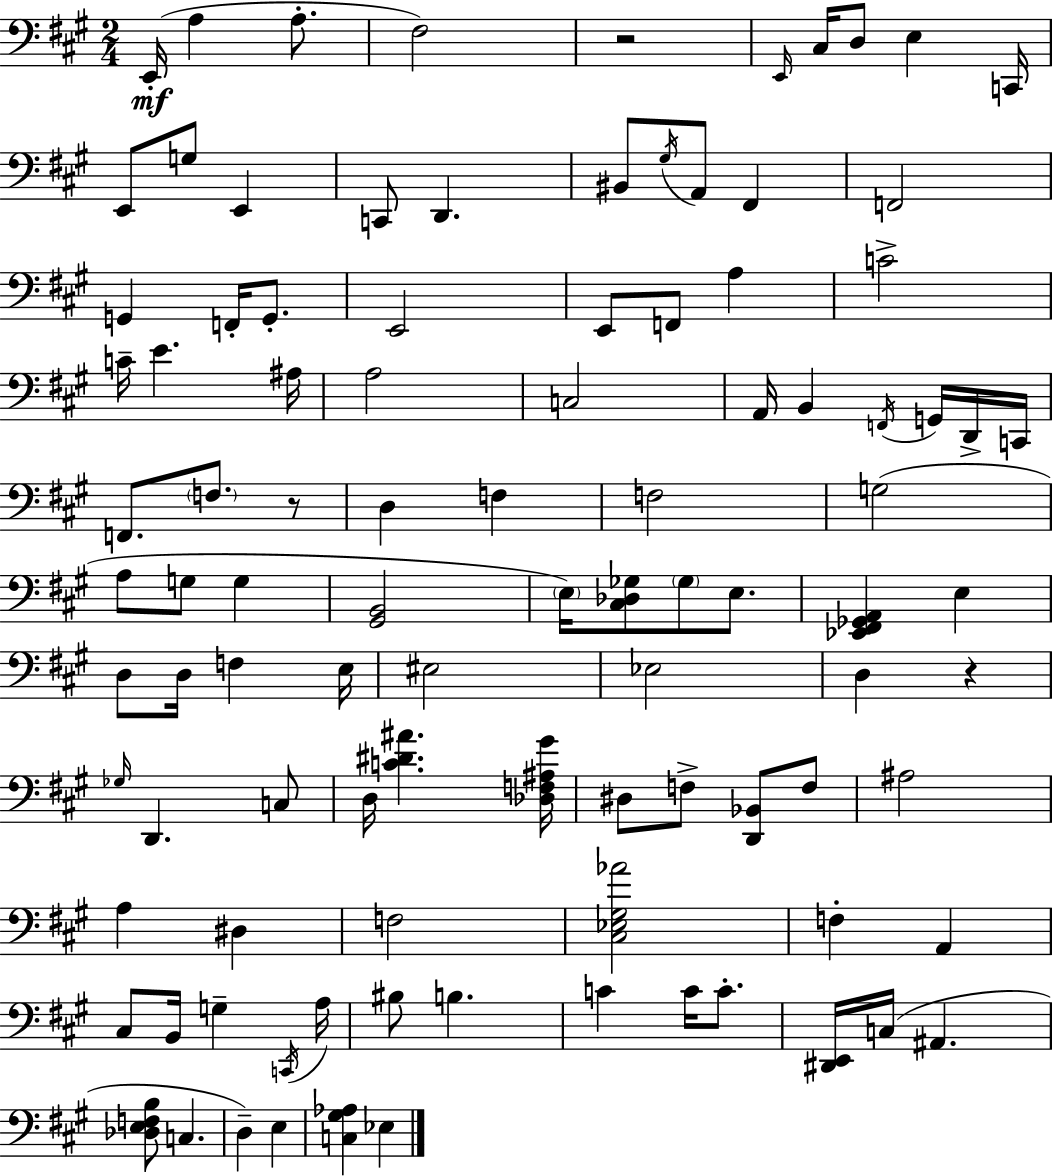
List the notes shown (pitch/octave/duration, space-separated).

E2/s A3/q A3/e. F#3/h R/h {E2/s} C#3/s D3/e E3/q C2/s E2/e G3/e E2/q C2/e D2/q. B#2/e {G#3/s} A2/e F#2/q F2/h G2/q F2/s G2/e. E2/h E2/e F2/e A3/q C4/h C4/s E4/q. A#3/s A3/h C3/h A2/s B2/q {F2/s} G2/s D2/s C2/s F2/e. F3/e. R/e D3/q F3/q F3/h G3/h A3/e G3/e G3/q [G#2,B2]/h E3/s [C#3,Db3,Gb3]/e Gb3/e E3/e. [Eb2,F#2,Gb2,A2]/q E3/q D3/e D3/s F3/q E3/s E#3/h Eb3/h D3/q R/q {Gb3/s} D2/q. C3/e D3/s [C4,D#4,A#4]/q. [Db3,F3,A#3,G#4]/s D#3/e F3/e [D2,Bb2]/e F3/e A#3/h A3/q D#3/q F3/h [C#3,Eb3,G#3,Ab4]/h F3/q A2/q C#3/e B2/s G3/q {C2/s} A3/s B#3/e B3/q. C4/q C4/s C4/e. [D#2,E2]/s C3/s A#2/q. [Db3,E3,F3,B3]/e C3/q. D3/q E3/q [C3,G#3,Ab3]/q Eb3/q